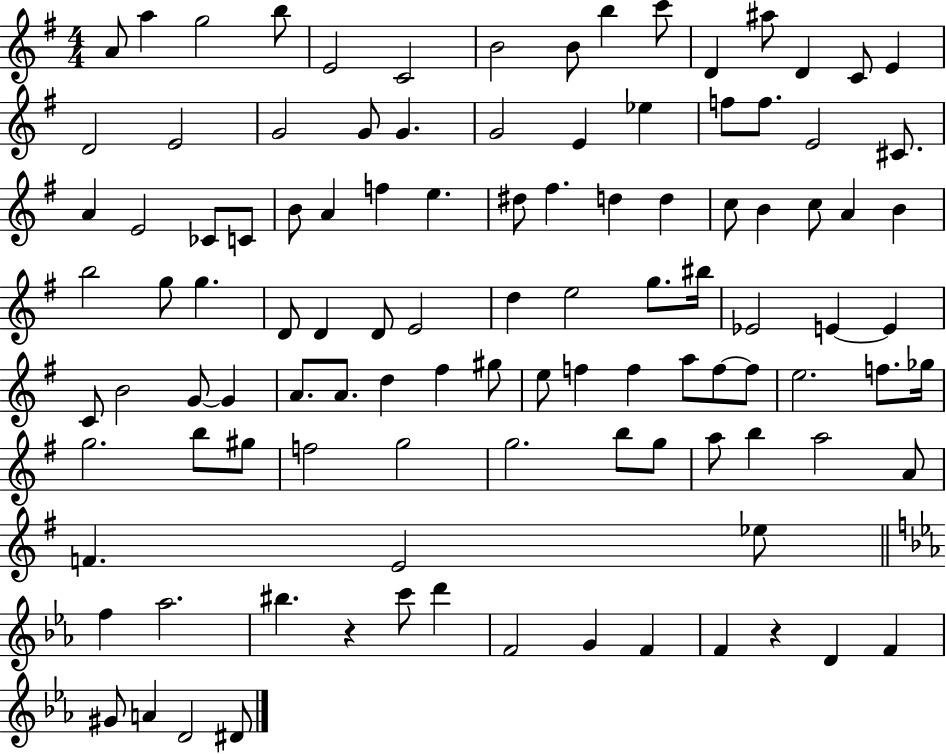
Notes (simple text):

A4/e A5/q G5/h B5/e E4/h C4/h B4/h B4/e B5/q C6/e D4/q A#5/e D4/q C4/e E4/q D4/h E4/h G4/h G4/e G4/q. G4/h E4/q Eb5/q F5/e F5/e. E4/h C#4/e. A4/q E4/h Cb4/e C4/e B4/e A4/q F5/q E5/q. D#5/e F#5/q. D5/q D5/q C5/e B4/q C5/e A4/q B4/q B5/h G5/e G5/q. D4/e D4/q D4/e E4/h D5/q E5/h G5/e. B#5/s Eb4/h E4/q E4/q C4/e B4/h G4/e G4/q A4/e. A4/e. D5/q F#5/q G#5/e E5/e F5/q F5/q A5/e F5/e F5/e E5/h. F5/e. Gb5/s G5/h. B5/e G#5/e F5/h G5/h G5/h. B5/e G5/e A5/e B5/q A5/h A4/e F4/q. E4/h Eb5/e F5/q Ab5/h. B#5/q. R/q C6/e D6/q F4/h G4/q F4/q F4/q R/q D4/q F4/q G#4/e A4/q D4/h D#4/e